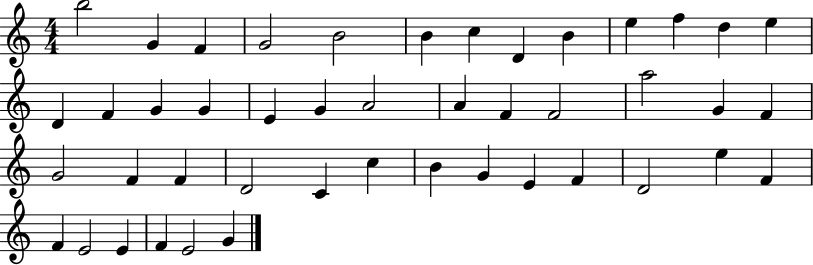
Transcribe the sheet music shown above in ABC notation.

X:1
T:
M:4/4
L:1/8
K:C
b4 G2 F2 | G4 B4 | B2 c2 D2 B2 | e2 f2 d2 e2 |
D2 F2 G2 G2 | E2 G2 A4 | A2 F2 F4 | a4 G2 F2 |
G4 F2 F2 | D4 C2 c2 | B2 G2 E2 F2 | D4 e2 F2 |
F2 E4 E2 | F2 E4 G2 |]